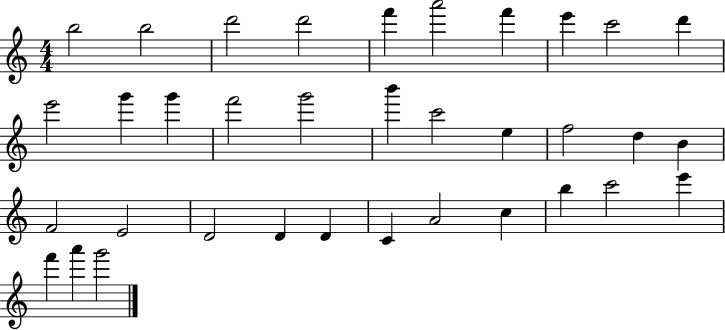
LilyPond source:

{
  \clef treble
  \numericTimeSignature
  \time 4/4
  \key c \major
  b''2 b''2 | d'''2 d'''2 | f'''4 a'''2 f'''4 | e'''4 c'''2 d'''4 | \break e'''2 g'''4 g'''4 | f'''2 g'''2 | b'''4 c'''2 e''4 | f''2 d''4 b'4 | \break f'2 e'2 | d'2 d'4 d'4 | c'4 a'2 c''4 | b''4 c'''2 e'''4 | \break f'''4 a'''4 g'''2 | \bar "|."
}